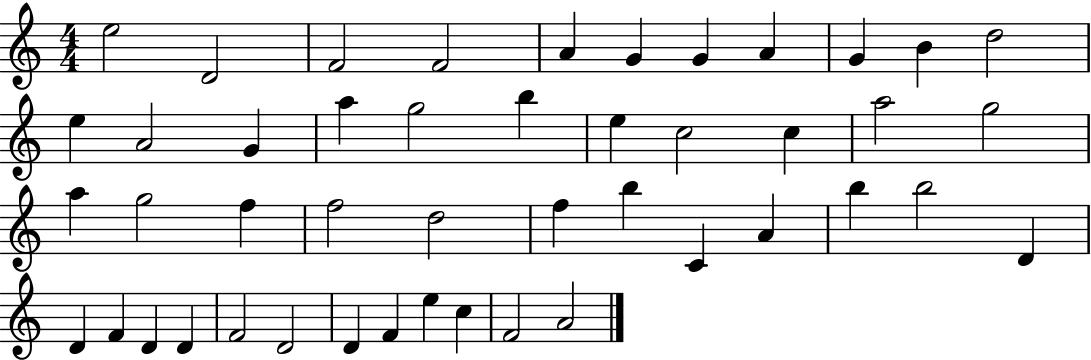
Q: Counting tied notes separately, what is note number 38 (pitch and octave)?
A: D4